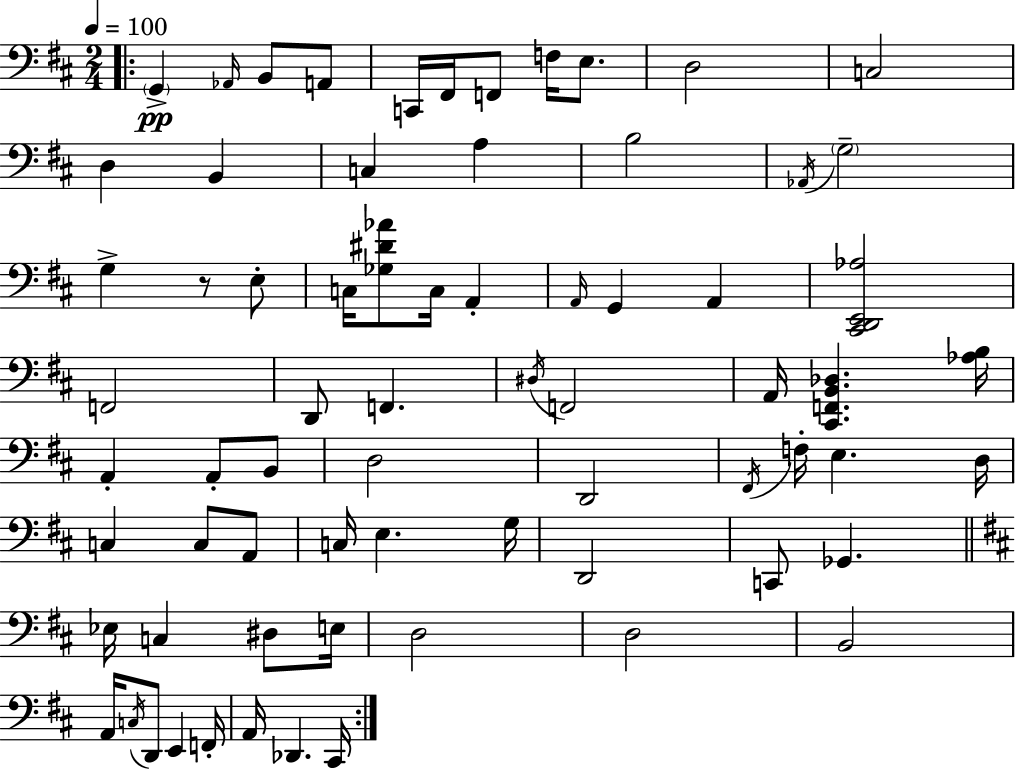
{
  \clef bass
  \numericTimeSignature
  \time 2/4
  \key d \major
  \tempo 4 = 100
  \repeat volta 2 { \bar ".|:" \parenthesize g,4->\pp \grace { aes,16 } b,8 a,8 | c,16 fis,16 f,8 f16 e8. | d2 | c2 | \break d4 b,4 | c4 a4 | b2 | \acciaccatura { aes,16 } \parenthesize g2-- | \break g4-> r8 e8-. | c16 <ges dis' aes'>8 c16 a,4-. | \grace { a,16 } g,4 a,4 | <cis, d, e, aes>2 | \break f,2 | d,8 f,4. | \acciaccatura { dis16 } f,2 | a,16 <cis, f, b, des>4. <aes b>16 | \break a,4-. a,8-. b,8 | d2 | d,2 | \acciaccatura { fis,16 } f16-. e4. d16 | \break c4 c8 a,8 | c16 e4. g16 | d,2 | c,8 ges,4. | \break \bar "||" \break \key b \minor ees16 c4 dis8 e16 | d2 | d2 | b,2 | \break a,16 \acciaccatura { c16 } d,8 e,4 f,16-. | a,16 des,4. cis,16 | }
}